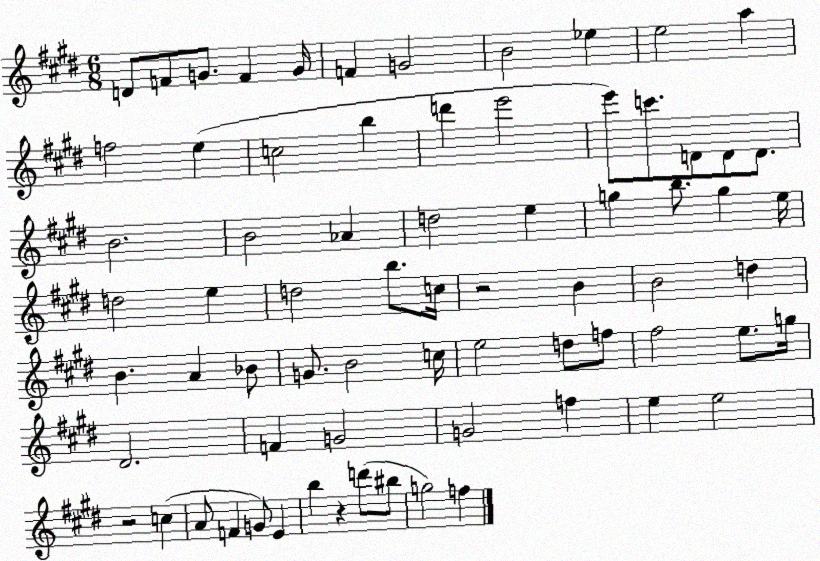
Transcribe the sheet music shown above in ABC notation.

X:1
T:
M:6/8
L:1/8
K:E
=D =F =G3/2 =F2 =G/2 | =F2 =G4 | B4 _e2 | e4 a2 |
=f4 (e2 | =c4 b2 | =d'2 e'4 | e') =c'3/2 =D =D =D3/2 |
B6 | B4 _A2 | =d4 e2 | =g2 b3/2 =g2 e/2 |
=d4 e2 | =d4 b3/2 =c/2 | z4 B2 | B4 =d2 |
B3 A2 _B | =G3/2 B4 =c/2 | e4 =d =f | f4 e3/2 =g/2 |
D6 | =F2 =G4 | =G4 =f2 | e2 e4 |
z4 (=c2 | A =F2 =G) E2 | b2 z2 (=d' ^b | =g4) =f2 |]